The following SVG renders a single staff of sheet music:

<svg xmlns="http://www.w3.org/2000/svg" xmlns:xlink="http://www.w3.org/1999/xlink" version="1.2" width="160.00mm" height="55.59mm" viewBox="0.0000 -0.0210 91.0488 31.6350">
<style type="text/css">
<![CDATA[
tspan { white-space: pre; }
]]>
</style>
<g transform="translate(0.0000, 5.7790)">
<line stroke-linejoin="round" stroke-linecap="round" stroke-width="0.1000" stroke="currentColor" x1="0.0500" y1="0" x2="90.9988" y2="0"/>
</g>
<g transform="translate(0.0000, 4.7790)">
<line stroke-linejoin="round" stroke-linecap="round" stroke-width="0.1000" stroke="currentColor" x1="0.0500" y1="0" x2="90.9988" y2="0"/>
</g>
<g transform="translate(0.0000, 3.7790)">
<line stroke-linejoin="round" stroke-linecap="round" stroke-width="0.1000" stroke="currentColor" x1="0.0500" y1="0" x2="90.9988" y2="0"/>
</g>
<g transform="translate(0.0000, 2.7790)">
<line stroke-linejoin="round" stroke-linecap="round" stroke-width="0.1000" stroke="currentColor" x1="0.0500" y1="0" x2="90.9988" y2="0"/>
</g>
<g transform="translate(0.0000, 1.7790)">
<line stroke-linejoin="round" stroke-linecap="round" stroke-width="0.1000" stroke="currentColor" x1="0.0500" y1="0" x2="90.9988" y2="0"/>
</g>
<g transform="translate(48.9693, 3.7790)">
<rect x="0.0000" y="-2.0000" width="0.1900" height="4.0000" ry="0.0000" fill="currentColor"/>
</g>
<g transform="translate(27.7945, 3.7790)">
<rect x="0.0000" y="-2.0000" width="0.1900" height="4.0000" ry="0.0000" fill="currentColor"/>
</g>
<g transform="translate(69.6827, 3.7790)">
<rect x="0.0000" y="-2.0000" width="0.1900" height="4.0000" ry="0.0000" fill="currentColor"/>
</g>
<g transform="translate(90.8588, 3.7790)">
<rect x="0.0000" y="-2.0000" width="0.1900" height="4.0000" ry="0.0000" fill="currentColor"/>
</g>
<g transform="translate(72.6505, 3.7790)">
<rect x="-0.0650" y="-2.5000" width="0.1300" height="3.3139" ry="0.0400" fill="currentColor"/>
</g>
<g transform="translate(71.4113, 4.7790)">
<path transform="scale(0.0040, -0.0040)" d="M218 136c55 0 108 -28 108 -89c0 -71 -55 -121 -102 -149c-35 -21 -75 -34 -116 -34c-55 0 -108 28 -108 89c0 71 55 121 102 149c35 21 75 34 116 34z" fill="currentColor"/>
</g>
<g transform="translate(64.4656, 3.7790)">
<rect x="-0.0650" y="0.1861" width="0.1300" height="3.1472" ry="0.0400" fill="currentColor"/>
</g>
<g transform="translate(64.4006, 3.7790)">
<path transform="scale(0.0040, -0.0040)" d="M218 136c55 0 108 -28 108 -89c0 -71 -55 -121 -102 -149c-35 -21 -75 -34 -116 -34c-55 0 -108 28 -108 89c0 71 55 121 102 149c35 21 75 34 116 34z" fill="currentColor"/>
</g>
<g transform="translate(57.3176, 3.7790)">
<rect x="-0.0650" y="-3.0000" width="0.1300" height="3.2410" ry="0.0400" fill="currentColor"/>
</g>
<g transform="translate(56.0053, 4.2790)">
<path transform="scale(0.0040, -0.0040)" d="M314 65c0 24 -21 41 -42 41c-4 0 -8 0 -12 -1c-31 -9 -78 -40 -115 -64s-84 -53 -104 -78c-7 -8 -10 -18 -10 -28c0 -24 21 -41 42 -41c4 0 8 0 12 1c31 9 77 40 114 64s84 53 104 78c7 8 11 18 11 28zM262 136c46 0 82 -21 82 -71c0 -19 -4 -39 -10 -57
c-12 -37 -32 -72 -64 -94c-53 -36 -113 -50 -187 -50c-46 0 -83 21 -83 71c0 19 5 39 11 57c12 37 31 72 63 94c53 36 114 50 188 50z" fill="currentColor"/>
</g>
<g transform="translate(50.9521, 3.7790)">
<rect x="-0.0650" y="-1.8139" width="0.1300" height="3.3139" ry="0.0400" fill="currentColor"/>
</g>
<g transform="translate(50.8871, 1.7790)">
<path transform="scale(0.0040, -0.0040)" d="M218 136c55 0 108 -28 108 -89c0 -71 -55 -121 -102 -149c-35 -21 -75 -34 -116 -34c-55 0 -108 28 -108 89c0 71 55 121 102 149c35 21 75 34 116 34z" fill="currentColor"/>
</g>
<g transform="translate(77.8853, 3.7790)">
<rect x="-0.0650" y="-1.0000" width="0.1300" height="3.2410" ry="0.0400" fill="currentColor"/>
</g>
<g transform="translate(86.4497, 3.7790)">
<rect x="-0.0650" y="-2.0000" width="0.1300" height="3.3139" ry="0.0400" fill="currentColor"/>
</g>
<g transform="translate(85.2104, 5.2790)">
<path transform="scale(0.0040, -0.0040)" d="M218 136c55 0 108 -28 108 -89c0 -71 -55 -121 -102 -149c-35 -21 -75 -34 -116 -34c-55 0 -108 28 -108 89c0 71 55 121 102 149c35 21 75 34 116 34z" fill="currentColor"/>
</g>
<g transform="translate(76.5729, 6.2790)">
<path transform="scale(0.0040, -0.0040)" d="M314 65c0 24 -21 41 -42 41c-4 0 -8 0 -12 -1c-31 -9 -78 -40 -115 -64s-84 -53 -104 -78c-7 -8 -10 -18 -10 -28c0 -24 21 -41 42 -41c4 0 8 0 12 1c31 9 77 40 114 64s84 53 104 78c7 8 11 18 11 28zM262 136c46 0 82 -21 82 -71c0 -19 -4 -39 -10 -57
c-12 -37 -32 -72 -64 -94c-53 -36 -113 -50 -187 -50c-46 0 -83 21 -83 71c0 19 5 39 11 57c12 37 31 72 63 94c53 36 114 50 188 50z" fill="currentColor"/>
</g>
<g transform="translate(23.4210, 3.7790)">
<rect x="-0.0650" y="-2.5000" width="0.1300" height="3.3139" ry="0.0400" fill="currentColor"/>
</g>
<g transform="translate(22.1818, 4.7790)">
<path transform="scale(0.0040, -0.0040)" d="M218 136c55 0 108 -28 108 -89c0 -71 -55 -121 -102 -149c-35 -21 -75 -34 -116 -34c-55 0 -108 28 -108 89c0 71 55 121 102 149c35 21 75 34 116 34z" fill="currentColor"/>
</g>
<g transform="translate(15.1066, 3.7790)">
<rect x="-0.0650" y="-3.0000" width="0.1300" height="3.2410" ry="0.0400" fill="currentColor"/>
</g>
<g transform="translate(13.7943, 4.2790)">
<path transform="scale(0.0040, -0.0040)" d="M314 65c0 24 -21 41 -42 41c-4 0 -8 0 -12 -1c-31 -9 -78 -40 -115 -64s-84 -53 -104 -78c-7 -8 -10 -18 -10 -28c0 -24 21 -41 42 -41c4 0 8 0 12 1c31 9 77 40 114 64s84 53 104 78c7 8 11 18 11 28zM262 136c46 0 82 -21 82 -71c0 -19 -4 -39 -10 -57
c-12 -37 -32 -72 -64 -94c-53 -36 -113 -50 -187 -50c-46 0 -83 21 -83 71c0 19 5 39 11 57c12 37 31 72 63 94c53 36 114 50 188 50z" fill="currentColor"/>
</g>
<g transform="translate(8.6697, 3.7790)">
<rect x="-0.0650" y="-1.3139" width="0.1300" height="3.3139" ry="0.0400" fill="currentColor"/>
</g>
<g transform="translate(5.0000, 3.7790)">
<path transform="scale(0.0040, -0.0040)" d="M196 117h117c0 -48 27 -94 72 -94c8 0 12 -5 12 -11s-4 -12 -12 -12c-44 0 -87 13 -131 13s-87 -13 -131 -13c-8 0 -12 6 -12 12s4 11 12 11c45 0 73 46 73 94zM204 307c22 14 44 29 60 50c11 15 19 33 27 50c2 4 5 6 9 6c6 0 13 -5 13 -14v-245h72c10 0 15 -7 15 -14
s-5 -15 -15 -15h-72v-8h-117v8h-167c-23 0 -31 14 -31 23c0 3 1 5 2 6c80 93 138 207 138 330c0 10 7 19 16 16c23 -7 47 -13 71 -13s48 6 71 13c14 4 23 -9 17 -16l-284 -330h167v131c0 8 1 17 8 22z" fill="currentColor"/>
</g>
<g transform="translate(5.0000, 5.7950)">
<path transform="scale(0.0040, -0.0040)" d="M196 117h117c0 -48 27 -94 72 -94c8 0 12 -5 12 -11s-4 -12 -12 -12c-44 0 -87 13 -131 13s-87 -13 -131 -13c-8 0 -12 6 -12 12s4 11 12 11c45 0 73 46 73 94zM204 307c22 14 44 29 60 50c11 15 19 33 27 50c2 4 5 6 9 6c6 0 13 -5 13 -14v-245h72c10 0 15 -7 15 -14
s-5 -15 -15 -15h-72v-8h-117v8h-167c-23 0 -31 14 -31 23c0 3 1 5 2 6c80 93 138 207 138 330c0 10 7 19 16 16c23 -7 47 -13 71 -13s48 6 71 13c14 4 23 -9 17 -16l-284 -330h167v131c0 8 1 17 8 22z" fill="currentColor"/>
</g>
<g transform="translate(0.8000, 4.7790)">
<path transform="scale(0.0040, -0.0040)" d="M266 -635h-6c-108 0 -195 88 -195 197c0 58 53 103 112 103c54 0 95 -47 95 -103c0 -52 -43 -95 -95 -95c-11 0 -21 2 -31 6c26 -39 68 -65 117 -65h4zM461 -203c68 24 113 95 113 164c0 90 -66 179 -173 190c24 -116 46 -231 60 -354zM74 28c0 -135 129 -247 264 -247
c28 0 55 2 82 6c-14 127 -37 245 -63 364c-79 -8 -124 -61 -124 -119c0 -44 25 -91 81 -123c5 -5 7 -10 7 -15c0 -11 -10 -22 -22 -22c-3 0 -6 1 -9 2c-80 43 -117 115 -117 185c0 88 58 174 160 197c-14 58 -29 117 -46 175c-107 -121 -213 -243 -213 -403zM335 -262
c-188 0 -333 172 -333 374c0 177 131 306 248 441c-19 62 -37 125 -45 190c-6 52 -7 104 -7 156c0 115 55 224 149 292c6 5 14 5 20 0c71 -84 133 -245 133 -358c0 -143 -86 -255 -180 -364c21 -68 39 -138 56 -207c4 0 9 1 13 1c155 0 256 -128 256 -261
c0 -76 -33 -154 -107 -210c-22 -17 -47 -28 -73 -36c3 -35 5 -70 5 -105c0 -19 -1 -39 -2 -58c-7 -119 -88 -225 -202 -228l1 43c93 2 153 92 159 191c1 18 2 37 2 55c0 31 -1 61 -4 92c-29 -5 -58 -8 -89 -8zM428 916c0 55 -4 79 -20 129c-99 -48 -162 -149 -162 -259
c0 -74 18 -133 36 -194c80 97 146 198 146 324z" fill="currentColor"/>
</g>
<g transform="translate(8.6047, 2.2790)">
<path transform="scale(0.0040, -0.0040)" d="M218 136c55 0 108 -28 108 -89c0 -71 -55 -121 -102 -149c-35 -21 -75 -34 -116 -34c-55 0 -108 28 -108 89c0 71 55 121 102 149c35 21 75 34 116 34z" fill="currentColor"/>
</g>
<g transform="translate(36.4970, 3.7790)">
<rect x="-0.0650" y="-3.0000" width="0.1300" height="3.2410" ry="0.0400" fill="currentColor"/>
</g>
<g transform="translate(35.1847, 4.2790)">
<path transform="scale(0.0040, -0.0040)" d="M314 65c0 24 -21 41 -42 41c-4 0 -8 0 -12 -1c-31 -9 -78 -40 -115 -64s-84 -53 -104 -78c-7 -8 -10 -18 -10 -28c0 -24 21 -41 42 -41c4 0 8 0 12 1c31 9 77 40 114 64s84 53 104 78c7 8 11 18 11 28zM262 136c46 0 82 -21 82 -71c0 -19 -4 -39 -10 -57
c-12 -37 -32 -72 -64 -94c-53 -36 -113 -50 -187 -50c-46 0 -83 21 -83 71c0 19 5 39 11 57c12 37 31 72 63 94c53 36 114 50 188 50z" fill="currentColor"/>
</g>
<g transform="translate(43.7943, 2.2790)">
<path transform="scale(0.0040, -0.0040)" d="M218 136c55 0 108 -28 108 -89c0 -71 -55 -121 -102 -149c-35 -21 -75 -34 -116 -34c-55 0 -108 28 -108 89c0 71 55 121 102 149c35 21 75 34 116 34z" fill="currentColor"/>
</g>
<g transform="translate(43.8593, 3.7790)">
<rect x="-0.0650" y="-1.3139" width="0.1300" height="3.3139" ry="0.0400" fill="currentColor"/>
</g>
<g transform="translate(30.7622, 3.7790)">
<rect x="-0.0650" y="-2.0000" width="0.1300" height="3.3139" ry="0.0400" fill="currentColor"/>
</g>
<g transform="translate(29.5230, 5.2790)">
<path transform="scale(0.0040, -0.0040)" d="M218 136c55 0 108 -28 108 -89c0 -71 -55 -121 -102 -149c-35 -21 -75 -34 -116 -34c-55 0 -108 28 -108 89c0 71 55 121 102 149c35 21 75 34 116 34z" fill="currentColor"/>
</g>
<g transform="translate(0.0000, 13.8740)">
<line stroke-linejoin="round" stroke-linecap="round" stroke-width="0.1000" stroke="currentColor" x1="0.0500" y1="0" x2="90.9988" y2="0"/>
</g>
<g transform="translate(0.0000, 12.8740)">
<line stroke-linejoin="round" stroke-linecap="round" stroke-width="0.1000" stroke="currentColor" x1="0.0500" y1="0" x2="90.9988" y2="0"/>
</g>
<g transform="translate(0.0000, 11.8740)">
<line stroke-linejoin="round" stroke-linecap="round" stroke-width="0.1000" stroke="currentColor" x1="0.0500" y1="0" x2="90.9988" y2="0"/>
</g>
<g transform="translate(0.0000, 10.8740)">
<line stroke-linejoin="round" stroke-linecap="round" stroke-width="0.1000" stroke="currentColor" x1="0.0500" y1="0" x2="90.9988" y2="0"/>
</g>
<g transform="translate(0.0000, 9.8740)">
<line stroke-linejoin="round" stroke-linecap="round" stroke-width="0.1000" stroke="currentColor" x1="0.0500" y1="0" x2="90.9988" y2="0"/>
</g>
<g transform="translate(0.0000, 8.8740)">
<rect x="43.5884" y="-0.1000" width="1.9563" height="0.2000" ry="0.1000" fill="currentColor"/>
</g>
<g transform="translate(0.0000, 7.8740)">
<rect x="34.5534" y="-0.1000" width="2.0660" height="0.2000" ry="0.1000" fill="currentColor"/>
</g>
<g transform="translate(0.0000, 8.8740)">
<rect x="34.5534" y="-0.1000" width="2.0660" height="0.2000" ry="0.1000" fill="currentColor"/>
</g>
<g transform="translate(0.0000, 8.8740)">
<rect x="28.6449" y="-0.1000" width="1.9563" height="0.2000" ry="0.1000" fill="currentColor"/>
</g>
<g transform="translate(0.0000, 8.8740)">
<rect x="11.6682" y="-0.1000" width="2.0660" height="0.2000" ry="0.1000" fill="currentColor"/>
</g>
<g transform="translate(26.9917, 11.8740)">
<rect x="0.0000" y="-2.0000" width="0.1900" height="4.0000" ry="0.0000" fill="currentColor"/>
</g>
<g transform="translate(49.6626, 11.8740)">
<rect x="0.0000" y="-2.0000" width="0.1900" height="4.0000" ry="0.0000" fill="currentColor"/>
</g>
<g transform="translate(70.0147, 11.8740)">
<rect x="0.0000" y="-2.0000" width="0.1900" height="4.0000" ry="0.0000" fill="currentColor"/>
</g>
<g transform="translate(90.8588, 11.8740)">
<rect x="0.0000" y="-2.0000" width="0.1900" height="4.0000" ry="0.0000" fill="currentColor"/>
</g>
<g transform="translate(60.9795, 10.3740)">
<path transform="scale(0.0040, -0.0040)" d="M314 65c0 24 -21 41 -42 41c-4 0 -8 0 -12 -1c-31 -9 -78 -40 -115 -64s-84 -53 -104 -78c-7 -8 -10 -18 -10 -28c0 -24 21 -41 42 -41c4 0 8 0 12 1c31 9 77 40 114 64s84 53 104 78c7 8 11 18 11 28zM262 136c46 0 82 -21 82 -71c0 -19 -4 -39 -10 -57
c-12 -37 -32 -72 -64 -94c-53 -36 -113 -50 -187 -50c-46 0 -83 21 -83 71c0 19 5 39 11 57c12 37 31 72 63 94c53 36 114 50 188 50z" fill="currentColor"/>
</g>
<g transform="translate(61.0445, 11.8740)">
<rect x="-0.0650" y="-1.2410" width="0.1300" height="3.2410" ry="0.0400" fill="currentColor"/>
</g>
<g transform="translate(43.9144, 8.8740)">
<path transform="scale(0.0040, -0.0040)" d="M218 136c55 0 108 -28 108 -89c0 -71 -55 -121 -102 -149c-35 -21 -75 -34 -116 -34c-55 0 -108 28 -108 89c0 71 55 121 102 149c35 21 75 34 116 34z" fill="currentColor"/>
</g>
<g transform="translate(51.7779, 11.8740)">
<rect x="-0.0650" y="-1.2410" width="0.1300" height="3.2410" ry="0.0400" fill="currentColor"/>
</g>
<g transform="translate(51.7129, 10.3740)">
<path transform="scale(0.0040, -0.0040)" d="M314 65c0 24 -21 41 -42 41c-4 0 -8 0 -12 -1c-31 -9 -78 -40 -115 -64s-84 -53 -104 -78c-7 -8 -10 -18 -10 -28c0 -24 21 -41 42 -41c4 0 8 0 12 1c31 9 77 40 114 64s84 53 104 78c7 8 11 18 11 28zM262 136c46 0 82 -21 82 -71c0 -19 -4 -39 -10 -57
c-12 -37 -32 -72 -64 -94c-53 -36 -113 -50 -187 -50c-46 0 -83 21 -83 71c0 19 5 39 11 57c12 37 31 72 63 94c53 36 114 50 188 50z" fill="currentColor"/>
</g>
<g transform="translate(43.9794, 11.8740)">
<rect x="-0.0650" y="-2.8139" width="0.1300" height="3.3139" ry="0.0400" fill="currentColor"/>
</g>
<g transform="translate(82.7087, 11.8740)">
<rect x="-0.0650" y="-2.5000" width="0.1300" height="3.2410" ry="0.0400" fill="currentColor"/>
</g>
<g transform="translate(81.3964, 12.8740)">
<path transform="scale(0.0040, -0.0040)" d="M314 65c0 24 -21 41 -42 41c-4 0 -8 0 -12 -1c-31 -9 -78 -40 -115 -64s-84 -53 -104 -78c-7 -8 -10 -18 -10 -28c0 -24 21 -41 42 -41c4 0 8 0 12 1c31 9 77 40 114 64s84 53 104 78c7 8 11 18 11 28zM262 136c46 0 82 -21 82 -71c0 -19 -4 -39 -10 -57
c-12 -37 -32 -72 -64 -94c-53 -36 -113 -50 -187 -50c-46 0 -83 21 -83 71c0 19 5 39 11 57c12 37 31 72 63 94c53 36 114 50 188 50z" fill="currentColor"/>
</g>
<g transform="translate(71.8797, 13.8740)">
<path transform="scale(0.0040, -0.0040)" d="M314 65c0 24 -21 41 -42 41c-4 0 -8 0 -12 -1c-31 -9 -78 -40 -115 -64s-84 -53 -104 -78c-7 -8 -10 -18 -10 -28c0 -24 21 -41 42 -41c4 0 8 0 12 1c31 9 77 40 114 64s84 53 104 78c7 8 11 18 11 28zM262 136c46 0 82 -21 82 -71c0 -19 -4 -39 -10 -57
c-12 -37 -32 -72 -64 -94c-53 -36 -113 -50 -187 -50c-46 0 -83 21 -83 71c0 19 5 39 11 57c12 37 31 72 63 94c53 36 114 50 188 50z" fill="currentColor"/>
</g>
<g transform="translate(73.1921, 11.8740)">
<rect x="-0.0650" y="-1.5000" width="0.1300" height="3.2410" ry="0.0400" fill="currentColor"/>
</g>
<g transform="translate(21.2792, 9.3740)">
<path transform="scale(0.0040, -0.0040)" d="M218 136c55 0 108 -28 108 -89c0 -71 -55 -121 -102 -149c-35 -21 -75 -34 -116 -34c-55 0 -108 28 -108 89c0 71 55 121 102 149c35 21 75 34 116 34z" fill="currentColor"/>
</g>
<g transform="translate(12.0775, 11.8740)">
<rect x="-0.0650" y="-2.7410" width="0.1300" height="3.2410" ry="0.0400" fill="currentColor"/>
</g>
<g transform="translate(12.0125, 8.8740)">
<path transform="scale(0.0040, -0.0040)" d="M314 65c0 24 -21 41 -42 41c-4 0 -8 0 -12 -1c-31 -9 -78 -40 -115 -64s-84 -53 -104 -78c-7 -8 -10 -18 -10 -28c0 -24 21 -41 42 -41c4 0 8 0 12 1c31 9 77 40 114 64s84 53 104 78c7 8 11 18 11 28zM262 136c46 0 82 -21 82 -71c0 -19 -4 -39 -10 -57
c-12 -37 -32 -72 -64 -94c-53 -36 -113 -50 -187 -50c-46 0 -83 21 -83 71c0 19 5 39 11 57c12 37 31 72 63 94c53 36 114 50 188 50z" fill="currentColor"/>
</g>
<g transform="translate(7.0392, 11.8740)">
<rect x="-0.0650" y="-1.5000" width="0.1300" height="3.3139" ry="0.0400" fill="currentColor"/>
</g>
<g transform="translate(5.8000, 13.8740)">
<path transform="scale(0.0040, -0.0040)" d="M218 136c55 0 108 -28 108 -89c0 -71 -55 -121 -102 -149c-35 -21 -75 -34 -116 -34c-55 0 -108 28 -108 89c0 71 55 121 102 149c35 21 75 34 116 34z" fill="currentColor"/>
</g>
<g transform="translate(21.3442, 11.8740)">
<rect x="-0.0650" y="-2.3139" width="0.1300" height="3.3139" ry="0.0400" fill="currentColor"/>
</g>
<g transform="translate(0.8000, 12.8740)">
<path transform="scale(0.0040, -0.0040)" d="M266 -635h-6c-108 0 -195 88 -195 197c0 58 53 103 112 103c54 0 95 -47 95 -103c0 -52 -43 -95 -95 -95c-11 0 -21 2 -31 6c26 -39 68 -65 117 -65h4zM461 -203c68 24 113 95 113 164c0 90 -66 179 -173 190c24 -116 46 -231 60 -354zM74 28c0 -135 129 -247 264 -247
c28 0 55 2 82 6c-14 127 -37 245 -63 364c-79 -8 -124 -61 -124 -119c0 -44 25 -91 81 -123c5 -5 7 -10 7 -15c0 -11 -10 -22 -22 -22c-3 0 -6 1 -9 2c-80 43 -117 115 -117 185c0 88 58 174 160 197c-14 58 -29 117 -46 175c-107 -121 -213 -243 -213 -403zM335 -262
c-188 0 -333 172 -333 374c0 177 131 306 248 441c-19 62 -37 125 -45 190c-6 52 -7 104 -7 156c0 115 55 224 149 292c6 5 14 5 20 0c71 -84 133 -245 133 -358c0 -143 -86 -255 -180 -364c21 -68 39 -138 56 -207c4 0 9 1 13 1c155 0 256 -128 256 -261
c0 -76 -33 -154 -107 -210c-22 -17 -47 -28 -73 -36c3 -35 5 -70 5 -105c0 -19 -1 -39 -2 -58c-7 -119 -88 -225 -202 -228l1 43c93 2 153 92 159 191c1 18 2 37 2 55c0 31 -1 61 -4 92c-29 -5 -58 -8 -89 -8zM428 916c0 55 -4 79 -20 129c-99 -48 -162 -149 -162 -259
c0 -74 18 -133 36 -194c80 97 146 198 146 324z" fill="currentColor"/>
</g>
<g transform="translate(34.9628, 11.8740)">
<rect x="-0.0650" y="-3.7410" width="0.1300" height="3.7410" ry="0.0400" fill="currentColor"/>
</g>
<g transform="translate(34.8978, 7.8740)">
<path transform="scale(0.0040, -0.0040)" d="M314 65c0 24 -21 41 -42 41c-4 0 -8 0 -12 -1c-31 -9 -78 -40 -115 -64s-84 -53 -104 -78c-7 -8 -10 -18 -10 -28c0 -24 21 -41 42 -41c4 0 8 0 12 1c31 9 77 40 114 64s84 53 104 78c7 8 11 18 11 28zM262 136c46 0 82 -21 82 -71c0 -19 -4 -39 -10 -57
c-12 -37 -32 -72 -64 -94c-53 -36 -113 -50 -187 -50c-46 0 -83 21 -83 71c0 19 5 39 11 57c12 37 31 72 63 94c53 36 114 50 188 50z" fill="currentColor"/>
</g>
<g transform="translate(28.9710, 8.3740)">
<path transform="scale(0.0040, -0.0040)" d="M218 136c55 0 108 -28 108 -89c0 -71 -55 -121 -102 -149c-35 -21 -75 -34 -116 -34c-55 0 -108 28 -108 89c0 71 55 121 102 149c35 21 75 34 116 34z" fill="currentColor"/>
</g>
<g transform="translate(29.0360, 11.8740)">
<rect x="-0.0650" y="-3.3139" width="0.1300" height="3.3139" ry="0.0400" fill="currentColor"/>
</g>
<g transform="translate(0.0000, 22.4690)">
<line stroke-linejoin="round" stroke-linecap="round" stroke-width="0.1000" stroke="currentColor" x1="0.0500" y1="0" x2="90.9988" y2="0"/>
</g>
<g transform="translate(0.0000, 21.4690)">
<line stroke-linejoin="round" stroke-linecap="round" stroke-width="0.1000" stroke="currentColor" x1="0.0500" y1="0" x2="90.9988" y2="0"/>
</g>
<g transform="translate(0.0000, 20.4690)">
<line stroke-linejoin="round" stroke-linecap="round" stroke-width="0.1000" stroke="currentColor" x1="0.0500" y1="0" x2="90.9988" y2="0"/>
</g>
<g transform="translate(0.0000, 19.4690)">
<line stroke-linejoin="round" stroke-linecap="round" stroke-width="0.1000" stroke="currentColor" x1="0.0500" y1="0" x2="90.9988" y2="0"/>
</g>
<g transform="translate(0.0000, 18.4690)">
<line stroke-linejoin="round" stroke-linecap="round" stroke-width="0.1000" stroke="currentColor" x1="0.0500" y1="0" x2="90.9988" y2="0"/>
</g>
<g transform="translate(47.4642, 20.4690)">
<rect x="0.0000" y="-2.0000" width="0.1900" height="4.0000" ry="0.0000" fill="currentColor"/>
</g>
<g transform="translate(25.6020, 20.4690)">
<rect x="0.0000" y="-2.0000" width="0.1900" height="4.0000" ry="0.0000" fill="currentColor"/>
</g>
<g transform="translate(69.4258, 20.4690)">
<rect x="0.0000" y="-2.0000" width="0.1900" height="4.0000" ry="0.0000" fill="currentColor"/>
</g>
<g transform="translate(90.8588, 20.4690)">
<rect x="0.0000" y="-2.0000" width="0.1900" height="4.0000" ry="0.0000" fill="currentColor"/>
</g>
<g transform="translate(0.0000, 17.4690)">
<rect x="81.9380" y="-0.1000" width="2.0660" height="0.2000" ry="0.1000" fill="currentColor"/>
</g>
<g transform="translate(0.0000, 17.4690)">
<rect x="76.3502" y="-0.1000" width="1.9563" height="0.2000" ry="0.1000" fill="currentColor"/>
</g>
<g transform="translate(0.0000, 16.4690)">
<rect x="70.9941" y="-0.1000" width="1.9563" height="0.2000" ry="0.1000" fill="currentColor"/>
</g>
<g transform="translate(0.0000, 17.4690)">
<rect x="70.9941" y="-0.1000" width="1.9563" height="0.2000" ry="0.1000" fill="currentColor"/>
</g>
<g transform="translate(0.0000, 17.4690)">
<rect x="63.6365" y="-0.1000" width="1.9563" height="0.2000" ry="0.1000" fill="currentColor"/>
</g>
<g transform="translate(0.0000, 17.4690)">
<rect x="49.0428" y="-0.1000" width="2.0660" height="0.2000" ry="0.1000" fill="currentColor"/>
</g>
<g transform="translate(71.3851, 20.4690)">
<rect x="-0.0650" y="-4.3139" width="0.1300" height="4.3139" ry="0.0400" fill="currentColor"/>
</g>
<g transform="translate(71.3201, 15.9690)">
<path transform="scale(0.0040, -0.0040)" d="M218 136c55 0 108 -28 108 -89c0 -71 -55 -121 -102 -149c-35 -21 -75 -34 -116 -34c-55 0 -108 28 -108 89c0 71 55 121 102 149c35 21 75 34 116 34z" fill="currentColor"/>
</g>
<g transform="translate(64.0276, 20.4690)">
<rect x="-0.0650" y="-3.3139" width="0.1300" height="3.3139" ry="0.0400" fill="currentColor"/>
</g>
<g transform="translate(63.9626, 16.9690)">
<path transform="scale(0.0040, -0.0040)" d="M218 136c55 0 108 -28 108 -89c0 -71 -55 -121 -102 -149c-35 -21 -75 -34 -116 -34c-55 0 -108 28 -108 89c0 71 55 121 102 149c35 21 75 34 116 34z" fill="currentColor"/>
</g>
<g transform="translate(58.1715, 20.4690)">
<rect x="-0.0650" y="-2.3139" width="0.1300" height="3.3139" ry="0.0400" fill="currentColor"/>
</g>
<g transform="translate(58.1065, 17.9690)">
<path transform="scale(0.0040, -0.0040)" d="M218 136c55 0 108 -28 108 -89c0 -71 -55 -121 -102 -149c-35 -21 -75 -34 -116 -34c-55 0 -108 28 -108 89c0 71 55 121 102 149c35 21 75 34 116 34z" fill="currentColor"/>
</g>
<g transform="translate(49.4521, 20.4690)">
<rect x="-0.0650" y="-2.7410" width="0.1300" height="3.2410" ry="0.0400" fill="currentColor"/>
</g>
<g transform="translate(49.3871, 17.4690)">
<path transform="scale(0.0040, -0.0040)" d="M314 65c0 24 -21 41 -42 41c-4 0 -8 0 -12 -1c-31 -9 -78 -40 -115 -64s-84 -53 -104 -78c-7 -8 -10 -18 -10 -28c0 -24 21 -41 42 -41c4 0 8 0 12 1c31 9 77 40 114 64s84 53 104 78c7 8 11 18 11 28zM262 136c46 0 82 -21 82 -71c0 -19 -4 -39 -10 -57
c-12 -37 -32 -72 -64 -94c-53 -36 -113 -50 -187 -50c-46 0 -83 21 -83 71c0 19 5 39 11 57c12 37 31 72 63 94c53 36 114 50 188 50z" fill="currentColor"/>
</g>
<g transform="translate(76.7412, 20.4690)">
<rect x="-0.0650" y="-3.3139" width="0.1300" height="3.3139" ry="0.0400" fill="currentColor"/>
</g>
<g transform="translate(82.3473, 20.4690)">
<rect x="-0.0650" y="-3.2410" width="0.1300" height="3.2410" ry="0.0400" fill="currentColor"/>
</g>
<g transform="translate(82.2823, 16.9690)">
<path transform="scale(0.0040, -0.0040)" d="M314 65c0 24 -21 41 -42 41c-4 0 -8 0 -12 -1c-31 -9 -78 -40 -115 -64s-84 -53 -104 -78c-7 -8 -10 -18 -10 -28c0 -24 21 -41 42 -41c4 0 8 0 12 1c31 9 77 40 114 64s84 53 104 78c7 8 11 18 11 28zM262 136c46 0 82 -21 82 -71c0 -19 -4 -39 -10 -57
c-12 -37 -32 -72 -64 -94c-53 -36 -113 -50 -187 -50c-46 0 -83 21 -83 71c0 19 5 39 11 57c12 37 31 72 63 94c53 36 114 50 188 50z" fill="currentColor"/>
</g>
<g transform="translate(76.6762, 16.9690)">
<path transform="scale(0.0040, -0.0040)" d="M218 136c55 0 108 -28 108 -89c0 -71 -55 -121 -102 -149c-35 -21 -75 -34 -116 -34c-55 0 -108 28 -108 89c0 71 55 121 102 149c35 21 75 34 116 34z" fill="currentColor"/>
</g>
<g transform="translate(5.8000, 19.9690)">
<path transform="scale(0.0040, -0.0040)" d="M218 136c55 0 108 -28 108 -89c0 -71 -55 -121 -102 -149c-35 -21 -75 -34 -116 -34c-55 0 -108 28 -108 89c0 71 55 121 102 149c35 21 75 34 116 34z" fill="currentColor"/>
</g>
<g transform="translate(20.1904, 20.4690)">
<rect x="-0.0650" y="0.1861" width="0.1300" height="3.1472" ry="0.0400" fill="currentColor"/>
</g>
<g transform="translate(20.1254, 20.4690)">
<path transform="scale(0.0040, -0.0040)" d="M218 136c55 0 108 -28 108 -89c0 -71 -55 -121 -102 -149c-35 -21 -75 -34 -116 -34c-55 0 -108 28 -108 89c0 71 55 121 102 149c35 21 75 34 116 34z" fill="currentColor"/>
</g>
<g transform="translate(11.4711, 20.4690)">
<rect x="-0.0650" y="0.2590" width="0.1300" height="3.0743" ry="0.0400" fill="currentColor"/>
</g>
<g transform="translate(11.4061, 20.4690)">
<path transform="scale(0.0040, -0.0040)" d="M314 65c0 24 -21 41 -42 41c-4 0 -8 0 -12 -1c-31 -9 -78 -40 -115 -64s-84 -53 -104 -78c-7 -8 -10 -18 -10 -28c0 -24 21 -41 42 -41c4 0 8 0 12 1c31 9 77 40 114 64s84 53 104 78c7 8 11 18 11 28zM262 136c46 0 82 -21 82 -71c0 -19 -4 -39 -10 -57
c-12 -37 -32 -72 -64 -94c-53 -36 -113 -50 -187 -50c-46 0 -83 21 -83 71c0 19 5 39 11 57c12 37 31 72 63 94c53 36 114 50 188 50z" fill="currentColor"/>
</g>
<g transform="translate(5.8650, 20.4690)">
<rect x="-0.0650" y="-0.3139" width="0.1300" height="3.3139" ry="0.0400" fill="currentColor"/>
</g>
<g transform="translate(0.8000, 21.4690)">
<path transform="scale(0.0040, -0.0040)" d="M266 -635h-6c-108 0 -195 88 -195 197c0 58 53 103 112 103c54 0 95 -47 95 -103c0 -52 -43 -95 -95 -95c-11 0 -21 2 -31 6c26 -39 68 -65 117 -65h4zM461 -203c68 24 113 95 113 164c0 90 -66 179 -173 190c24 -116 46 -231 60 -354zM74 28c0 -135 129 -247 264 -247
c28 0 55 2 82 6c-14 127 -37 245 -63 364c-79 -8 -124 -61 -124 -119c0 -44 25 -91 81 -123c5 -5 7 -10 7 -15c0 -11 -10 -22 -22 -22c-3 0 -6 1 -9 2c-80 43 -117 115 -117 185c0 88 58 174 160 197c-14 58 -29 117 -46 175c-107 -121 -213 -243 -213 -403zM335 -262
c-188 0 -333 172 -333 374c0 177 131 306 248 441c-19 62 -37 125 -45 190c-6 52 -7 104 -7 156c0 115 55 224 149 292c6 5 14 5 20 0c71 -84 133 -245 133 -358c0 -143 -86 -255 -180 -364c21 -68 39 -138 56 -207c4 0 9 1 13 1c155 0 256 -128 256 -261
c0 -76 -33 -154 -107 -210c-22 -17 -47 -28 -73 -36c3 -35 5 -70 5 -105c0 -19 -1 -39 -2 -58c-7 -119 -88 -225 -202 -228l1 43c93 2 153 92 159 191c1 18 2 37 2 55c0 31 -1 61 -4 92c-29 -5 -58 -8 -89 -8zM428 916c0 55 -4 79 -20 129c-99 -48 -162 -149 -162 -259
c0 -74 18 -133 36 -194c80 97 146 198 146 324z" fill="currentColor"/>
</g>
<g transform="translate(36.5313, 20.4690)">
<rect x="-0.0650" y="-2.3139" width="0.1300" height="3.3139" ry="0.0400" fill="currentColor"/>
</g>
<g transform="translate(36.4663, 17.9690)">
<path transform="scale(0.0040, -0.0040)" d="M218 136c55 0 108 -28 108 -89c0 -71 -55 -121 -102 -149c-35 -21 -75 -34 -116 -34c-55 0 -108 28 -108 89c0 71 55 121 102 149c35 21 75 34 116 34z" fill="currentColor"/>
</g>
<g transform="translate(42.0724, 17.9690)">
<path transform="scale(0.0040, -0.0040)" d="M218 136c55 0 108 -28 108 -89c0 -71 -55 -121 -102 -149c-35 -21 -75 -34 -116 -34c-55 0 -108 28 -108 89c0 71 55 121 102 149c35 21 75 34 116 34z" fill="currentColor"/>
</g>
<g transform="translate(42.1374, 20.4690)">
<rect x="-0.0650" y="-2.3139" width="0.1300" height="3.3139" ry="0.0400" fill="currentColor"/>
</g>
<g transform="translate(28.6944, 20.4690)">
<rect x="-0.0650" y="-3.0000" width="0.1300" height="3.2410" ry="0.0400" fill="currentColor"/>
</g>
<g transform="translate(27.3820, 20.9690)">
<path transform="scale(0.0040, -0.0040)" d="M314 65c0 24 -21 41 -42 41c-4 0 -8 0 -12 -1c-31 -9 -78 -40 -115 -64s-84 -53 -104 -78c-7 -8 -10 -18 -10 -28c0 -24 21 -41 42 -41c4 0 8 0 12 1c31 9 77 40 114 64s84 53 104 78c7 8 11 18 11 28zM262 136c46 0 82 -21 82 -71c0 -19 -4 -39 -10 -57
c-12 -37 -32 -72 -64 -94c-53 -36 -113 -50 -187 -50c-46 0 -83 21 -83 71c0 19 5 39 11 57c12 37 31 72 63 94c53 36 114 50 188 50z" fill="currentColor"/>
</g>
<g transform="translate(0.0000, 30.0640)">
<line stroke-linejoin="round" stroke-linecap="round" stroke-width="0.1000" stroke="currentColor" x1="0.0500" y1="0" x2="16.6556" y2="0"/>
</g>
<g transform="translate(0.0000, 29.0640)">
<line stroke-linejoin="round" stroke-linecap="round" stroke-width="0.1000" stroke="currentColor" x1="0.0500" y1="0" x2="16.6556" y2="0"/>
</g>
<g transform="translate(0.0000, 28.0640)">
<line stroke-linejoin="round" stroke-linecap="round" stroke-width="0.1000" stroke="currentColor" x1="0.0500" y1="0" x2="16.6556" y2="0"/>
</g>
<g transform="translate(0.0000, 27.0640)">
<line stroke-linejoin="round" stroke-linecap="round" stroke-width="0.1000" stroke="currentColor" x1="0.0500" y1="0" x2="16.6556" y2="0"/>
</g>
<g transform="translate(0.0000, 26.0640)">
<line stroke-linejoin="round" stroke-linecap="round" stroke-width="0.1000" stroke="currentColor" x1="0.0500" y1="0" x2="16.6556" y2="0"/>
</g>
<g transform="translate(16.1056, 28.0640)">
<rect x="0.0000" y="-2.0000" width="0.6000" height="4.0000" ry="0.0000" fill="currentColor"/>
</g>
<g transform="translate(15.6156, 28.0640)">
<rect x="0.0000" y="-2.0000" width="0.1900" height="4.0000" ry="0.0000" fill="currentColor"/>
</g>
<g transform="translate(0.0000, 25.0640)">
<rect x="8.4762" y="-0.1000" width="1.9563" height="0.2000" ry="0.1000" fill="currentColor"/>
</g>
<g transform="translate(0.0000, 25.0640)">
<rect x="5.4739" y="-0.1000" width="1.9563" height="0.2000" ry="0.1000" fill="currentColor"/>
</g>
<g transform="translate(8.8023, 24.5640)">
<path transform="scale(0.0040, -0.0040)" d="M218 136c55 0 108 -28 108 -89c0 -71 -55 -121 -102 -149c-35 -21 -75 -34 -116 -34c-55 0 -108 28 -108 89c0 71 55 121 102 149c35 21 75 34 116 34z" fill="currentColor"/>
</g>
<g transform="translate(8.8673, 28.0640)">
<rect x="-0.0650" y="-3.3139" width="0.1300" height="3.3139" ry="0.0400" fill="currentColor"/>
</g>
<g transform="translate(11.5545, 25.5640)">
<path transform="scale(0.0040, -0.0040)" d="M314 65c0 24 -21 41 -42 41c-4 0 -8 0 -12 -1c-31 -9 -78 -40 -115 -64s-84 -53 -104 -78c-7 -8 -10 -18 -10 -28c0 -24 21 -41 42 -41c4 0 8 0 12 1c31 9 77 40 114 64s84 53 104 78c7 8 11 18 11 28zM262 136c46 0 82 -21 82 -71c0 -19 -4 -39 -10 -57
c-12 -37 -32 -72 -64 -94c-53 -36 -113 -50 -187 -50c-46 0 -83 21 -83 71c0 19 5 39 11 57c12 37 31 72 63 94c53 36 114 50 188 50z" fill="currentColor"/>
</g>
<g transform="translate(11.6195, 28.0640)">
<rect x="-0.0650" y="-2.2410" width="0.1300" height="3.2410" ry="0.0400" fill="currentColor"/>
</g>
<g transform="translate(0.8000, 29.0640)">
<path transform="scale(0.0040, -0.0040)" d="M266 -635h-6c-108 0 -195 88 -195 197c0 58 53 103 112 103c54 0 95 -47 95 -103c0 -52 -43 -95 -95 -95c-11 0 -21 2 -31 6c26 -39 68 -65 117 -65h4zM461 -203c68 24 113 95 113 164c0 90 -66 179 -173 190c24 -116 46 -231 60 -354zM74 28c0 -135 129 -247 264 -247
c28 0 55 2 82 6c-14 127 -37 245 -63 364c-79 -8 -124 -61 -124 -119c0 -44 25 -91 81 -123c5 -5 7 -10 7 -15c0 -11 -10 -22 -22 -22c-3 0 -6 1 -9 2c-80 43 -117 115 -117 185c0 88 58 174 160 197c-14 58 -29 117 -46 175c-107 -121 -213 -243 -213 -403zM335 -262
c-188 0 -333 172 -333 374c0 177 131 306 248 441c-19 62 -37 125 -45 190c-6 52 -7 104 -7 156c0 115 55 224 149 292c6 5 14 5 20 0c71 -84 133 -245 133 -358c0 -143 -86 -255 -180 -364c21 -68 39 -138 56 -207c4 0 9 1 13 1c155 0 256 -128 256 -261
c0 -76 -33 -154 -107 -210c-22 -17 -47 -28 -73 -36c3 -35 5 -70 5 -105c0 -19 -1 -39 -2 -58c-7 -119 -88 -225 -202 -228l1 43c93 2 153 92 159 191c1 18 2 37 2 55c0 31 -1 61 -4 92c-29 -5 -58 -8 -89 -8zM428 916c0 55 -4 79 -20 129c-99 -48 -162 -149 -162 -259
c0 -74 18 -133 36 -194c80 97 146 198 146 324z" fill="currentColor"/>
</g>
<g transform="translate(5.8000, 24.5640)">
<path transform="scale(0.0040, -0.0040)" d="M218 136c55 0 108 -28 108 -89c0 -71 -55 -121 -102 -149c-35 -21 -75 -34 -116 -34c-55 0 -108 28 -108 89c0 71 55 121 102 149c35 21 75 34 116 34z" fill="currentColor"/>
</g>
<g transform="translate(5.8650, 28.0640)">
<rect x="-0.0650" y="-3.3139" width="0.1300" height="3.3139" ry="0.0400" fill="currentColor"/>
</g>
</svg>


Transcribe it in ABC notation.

X:1
T:
M:4/4
L:1/8
K:C
e2 A4 G2 | F2 A4 e2 | f2 A4 B2 | G2 D4 F2 |
E2 a4 g2 | b2 c'4 a2 | e4 e4 | E4 G4 |
c2 B4 B2 | A4 g2 g2 | a4 g2 b2 | d'2 b2 b4 |
b2 b2 g4 |]